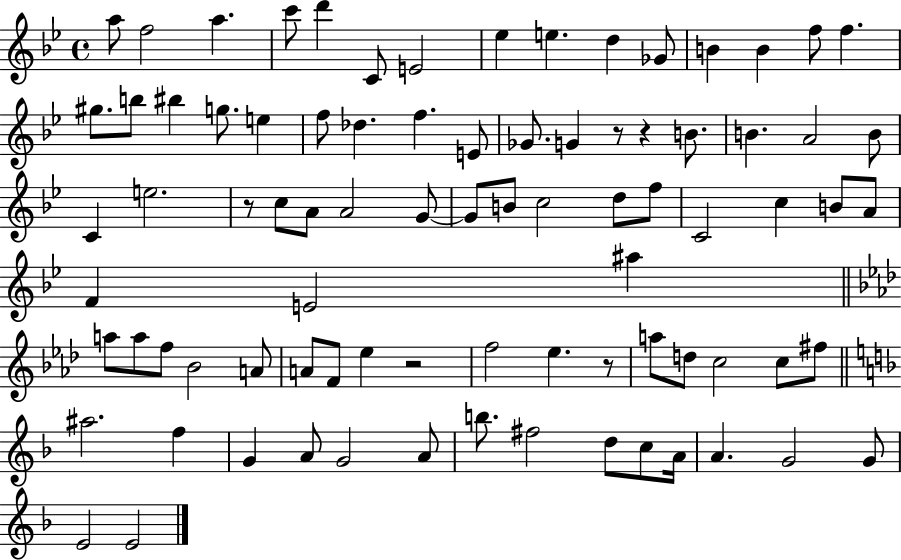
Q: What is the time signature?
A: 4/4